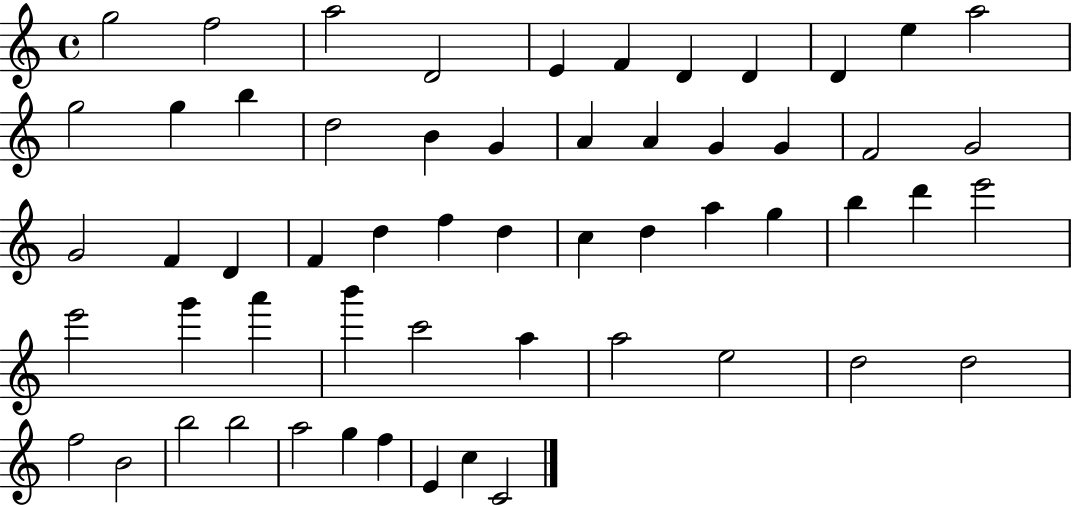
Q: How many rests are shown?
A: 0